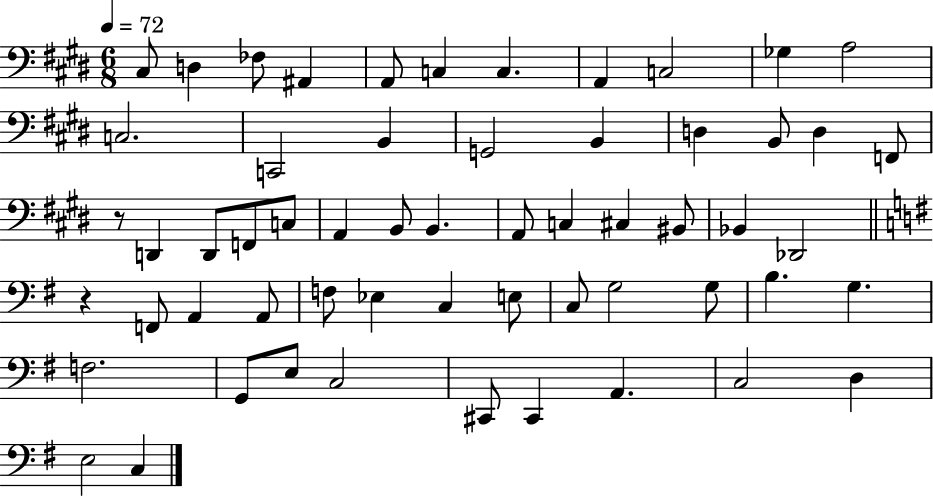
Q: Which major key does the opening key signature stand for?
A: E major